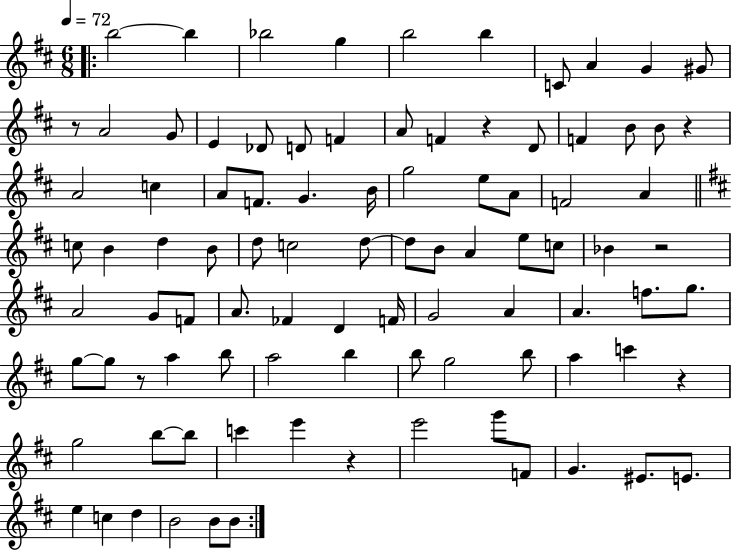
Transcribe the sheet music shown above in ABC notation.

X:1
T:
M:6/8
L:1/8
Q:1/4=72
K:D
|: b4- b2 | _b4 g2 | b4 b2 | =C A2 G2 ^G |
z A4 G | E2 _D =D =F2 | A =F2 z2 D | =F2 B B z2 |
A4 =c2 | A =F3/2 G3 B/2 | g4 e A | =F4 A2 ||
K:D
=c B2 d2 B | d =c4 d- | d B A2 e =c | _B2 z4 |
A4 G =F | A3/2 _F2 D2 =F/2 | G4 A2 | A3 =f3/2 g3/2 |
g- g z a2 b | a4 b2 | b g4 b | a2 =c'2 z2 |
g4 b- b | =c'2 e'2 z2 | e'4 g' =F | G3 ^E3/2 =E3/2 |
e2 =c2 d2 | B4 B B :|